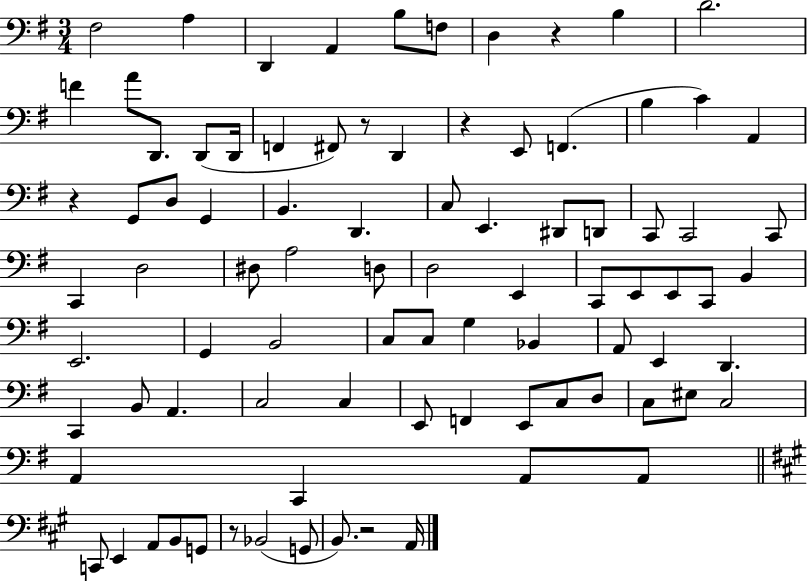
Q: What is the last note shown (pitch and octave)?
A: A2